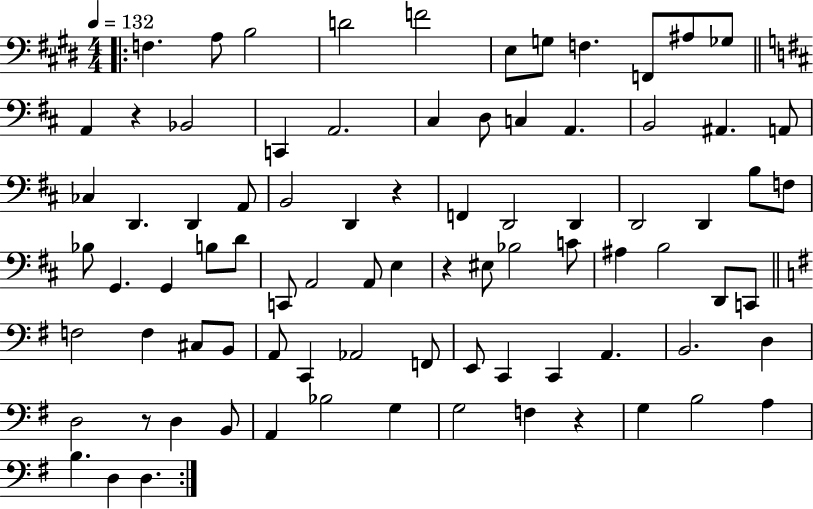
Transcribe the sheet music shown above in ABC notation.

X:1
T:
M:4/4
L:1/8
Q:1/4=132
K:E clef=bass
|: =F,3 A, B,4 | =D4 =F4 | E, =G, =F,3 =F,, ^A, _G, ||
K:D clef=bass
A,,2 z2 _B,,4 | =C,,2 A,,6 | C,2 D, =C,2 A,,3 | B,,4 ^A,,3 =A,, |
_C,2 D,,3 D,,2 A,, | B,,4 D,,2 z2 | =F,,2 D,,4 D,,2 | D,,4 D,,2 B, =F, |
_B, G,,3 G,,2 =B, D | =C,, A,,4 A,, E,2 | z2 ^E, _B,4 =C | ^A,2 B,4 D,, =C,, ||
K:G clef=bass
=F,4 =F,2 ^C, B,, | A,, C,,2 _A,,4 =F,, | E,, C,,2 C,,2 A,,3 | B,,6 D,2 |
D,4 z D,2 B,, | A,,2 _B,4 G,2 | G,4 =F,2 z2 | G,2 B,4 A,2 |
B,3 D,2 D,3 :|